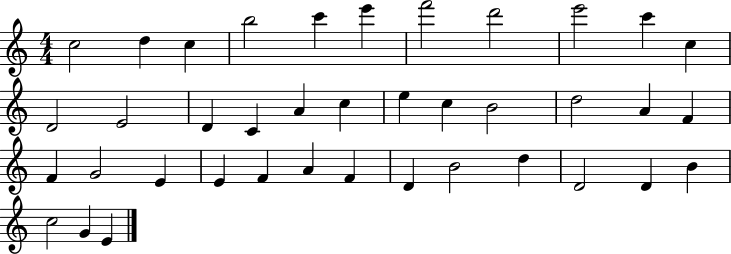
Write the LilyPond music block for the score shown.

{
  \clef treble
  \numericTimeSignature
  \time 4/4
  \key c \major
  c''2 d''4 c''4 | b''2 c'''4 e'''4 | f'''2 d'''2 | e'''2 c'''4 c''4 | \break d'2 e'2 | d'4 c'4 a'4 c''4 | e''4 c''4 b'2 | d''2 a'4 f'4 | \break f'4 g'2 e'4 | e'4 f'4 a'4 f'4 | d'4 b'2 d''4 | d'2 d'4 b'4 | \break c''2 g'4 e'4 | \bar "|."
}